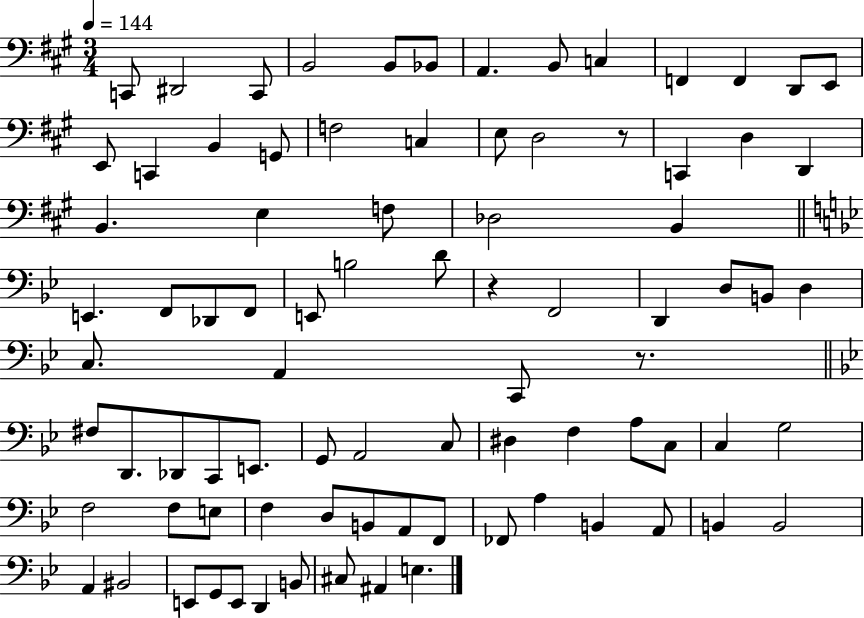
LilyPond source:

{
  \clef bass
  \numericTimeSignature
  \time 3/4
  \key a \major
  \tempo 4 = 144
  c,8 dis,2 c,8 | b,2 b,8 bes,8 | a,4. b,8 c4 | f,4 f,4 d,8 e,8 | \break e,8 c,4 b,4 g,8 | f2 c4 | e8 d2 r8 | c,4 d4 d,4 | \break b,4. e4 f8 | des2 b,4 | \bar "||" \break \key bes \major e,4. f,8 des,8 f,8 | e,8 b2 d'8 | r4 f,2 | d,4 d8 b,8 d4 | \break c8. a,4 c,8 r8. | \bar "||" \break \key g \minor fis8 d,8. des,8 c,8 e,8. | g,8 a,2 c8 | dis4 f4 a8 c8 | c4 g2 | \break f2 f8 e8 | f4 d8 b,8 a,8 f,8 | fes,8 a4 b,4 a,8 | b,4 b,2 | \break a,4 bis,2 | e,8 g,8 e,8 d,4 b,8 | cis8 ais,4 e4. | \bar "|."
}